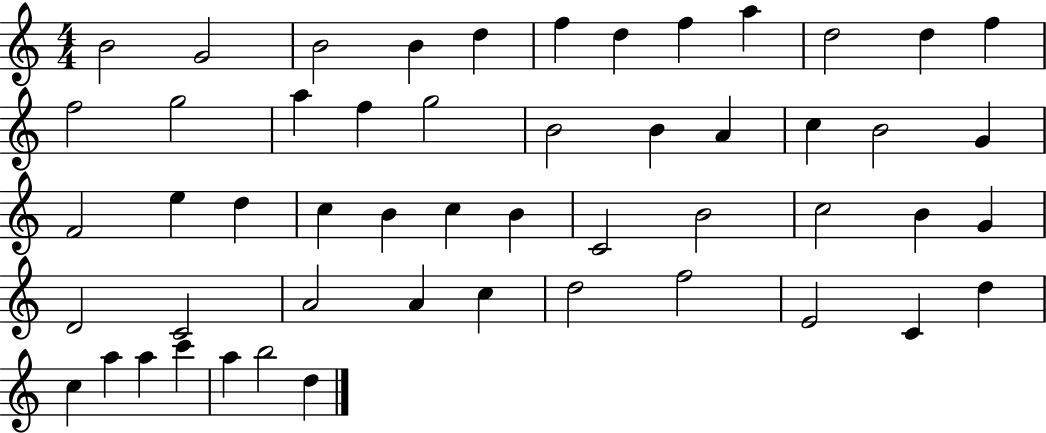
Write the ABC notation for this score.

X:1
T:
M:4/4
L:1/8
K:C
B4 G4 | B4 B2 d2 | f2 d2 f2 a2 | d4 d2 f2 |
f4 g4 | a2 f2 g4 | B4 B2 A2 | c2 B4 G2 |
F4 e2 d2 | c2 B2 c2 B2 | C4 B4 | c4 B2 G2 |
D4 C4 | A4 A2 c2 | d4 f4 | E4 C2 d2 |
c2 a2 a2 c'2 | a2 b4 d2 |]